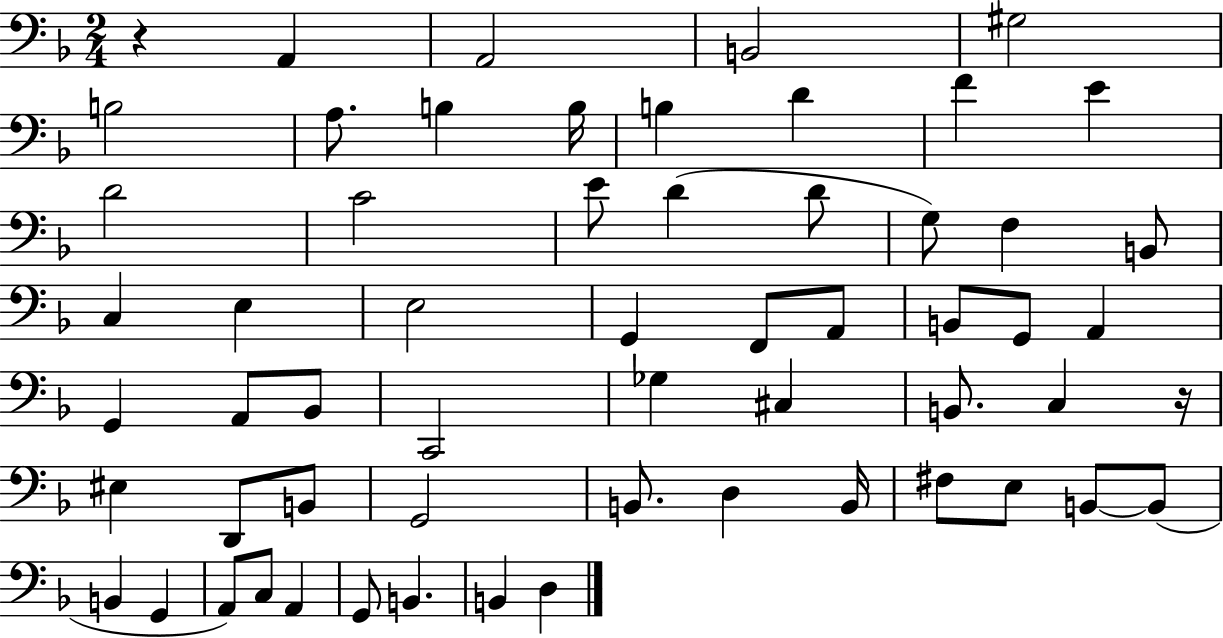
{
  \clef bass
  \numericTimeSignature
  \time 2/4
  \key f \major
  r4 a,4 | a,2 | b,2 | gis2 | \break b2 | a8. b4 b16 | b4 d'4 | f'4 e'4 | \break d'2 | c'2 | e'8 d'4( d'8 | g8) f4 b,8 | \break c4 e4 | e2 | g,4 f,8 a,8 | b,8 g,8 a,4 | \break g,4 a,8 bes,8 | c,2 | ges4 cis4 | b,8. c4 r16 | \break eis4 d,8 b,8 | g,2 | b,8. d4 b,16 | fis8 e8 b,8~ b,8( | \break b,4 g,4 | a,8) c8 a,4 | g,8 b,4. | b,4 d4 | \break \bar "|."
}